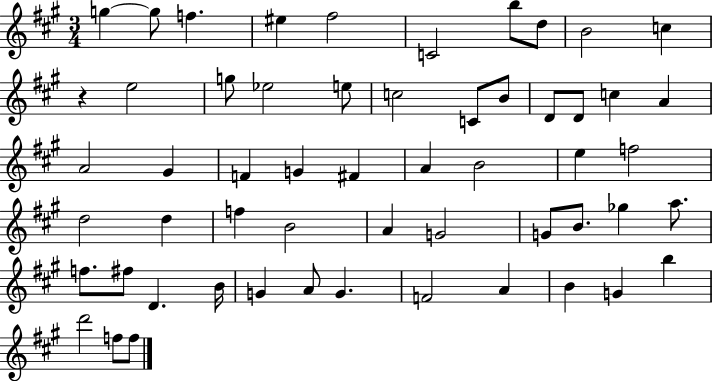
{
  \clef treble
  \numericTimeSignature
  \time 3/4
  \key a \major
  g''4~ g''8 f''4. | eis''4 fis''2 | c'2 b''8 d''8 | b'2 c''4 | \break r4 e''2 | g''8 ees''2 e''8 | c''2 c'8 b'8 | d'8 d'8 c''4 a'4 | \break a'2 gis'4 | f'4 g'4 fis'4 | a'4 b'2 | e''4 f''2 | \break d''2 d''4 | f''4 b'2 | a'4 g'2 | g'8 b'8. ges''4 a''8. | \break f''8. fis''8 d'4. b'16 | g'4 a'8 g'4. | f'2 a'4 | b'4 g'4 b''4 | \break d'''2 f''8 f''8 | \bar "|."
}